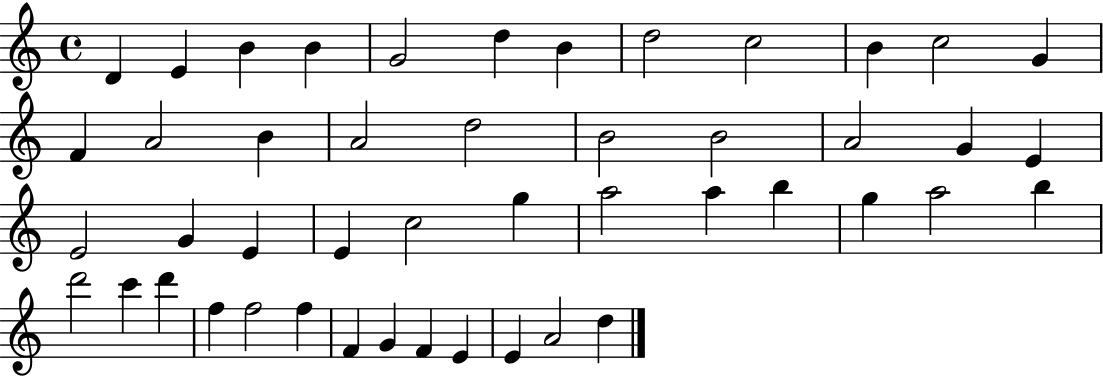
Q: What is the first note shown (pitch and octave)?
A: D4